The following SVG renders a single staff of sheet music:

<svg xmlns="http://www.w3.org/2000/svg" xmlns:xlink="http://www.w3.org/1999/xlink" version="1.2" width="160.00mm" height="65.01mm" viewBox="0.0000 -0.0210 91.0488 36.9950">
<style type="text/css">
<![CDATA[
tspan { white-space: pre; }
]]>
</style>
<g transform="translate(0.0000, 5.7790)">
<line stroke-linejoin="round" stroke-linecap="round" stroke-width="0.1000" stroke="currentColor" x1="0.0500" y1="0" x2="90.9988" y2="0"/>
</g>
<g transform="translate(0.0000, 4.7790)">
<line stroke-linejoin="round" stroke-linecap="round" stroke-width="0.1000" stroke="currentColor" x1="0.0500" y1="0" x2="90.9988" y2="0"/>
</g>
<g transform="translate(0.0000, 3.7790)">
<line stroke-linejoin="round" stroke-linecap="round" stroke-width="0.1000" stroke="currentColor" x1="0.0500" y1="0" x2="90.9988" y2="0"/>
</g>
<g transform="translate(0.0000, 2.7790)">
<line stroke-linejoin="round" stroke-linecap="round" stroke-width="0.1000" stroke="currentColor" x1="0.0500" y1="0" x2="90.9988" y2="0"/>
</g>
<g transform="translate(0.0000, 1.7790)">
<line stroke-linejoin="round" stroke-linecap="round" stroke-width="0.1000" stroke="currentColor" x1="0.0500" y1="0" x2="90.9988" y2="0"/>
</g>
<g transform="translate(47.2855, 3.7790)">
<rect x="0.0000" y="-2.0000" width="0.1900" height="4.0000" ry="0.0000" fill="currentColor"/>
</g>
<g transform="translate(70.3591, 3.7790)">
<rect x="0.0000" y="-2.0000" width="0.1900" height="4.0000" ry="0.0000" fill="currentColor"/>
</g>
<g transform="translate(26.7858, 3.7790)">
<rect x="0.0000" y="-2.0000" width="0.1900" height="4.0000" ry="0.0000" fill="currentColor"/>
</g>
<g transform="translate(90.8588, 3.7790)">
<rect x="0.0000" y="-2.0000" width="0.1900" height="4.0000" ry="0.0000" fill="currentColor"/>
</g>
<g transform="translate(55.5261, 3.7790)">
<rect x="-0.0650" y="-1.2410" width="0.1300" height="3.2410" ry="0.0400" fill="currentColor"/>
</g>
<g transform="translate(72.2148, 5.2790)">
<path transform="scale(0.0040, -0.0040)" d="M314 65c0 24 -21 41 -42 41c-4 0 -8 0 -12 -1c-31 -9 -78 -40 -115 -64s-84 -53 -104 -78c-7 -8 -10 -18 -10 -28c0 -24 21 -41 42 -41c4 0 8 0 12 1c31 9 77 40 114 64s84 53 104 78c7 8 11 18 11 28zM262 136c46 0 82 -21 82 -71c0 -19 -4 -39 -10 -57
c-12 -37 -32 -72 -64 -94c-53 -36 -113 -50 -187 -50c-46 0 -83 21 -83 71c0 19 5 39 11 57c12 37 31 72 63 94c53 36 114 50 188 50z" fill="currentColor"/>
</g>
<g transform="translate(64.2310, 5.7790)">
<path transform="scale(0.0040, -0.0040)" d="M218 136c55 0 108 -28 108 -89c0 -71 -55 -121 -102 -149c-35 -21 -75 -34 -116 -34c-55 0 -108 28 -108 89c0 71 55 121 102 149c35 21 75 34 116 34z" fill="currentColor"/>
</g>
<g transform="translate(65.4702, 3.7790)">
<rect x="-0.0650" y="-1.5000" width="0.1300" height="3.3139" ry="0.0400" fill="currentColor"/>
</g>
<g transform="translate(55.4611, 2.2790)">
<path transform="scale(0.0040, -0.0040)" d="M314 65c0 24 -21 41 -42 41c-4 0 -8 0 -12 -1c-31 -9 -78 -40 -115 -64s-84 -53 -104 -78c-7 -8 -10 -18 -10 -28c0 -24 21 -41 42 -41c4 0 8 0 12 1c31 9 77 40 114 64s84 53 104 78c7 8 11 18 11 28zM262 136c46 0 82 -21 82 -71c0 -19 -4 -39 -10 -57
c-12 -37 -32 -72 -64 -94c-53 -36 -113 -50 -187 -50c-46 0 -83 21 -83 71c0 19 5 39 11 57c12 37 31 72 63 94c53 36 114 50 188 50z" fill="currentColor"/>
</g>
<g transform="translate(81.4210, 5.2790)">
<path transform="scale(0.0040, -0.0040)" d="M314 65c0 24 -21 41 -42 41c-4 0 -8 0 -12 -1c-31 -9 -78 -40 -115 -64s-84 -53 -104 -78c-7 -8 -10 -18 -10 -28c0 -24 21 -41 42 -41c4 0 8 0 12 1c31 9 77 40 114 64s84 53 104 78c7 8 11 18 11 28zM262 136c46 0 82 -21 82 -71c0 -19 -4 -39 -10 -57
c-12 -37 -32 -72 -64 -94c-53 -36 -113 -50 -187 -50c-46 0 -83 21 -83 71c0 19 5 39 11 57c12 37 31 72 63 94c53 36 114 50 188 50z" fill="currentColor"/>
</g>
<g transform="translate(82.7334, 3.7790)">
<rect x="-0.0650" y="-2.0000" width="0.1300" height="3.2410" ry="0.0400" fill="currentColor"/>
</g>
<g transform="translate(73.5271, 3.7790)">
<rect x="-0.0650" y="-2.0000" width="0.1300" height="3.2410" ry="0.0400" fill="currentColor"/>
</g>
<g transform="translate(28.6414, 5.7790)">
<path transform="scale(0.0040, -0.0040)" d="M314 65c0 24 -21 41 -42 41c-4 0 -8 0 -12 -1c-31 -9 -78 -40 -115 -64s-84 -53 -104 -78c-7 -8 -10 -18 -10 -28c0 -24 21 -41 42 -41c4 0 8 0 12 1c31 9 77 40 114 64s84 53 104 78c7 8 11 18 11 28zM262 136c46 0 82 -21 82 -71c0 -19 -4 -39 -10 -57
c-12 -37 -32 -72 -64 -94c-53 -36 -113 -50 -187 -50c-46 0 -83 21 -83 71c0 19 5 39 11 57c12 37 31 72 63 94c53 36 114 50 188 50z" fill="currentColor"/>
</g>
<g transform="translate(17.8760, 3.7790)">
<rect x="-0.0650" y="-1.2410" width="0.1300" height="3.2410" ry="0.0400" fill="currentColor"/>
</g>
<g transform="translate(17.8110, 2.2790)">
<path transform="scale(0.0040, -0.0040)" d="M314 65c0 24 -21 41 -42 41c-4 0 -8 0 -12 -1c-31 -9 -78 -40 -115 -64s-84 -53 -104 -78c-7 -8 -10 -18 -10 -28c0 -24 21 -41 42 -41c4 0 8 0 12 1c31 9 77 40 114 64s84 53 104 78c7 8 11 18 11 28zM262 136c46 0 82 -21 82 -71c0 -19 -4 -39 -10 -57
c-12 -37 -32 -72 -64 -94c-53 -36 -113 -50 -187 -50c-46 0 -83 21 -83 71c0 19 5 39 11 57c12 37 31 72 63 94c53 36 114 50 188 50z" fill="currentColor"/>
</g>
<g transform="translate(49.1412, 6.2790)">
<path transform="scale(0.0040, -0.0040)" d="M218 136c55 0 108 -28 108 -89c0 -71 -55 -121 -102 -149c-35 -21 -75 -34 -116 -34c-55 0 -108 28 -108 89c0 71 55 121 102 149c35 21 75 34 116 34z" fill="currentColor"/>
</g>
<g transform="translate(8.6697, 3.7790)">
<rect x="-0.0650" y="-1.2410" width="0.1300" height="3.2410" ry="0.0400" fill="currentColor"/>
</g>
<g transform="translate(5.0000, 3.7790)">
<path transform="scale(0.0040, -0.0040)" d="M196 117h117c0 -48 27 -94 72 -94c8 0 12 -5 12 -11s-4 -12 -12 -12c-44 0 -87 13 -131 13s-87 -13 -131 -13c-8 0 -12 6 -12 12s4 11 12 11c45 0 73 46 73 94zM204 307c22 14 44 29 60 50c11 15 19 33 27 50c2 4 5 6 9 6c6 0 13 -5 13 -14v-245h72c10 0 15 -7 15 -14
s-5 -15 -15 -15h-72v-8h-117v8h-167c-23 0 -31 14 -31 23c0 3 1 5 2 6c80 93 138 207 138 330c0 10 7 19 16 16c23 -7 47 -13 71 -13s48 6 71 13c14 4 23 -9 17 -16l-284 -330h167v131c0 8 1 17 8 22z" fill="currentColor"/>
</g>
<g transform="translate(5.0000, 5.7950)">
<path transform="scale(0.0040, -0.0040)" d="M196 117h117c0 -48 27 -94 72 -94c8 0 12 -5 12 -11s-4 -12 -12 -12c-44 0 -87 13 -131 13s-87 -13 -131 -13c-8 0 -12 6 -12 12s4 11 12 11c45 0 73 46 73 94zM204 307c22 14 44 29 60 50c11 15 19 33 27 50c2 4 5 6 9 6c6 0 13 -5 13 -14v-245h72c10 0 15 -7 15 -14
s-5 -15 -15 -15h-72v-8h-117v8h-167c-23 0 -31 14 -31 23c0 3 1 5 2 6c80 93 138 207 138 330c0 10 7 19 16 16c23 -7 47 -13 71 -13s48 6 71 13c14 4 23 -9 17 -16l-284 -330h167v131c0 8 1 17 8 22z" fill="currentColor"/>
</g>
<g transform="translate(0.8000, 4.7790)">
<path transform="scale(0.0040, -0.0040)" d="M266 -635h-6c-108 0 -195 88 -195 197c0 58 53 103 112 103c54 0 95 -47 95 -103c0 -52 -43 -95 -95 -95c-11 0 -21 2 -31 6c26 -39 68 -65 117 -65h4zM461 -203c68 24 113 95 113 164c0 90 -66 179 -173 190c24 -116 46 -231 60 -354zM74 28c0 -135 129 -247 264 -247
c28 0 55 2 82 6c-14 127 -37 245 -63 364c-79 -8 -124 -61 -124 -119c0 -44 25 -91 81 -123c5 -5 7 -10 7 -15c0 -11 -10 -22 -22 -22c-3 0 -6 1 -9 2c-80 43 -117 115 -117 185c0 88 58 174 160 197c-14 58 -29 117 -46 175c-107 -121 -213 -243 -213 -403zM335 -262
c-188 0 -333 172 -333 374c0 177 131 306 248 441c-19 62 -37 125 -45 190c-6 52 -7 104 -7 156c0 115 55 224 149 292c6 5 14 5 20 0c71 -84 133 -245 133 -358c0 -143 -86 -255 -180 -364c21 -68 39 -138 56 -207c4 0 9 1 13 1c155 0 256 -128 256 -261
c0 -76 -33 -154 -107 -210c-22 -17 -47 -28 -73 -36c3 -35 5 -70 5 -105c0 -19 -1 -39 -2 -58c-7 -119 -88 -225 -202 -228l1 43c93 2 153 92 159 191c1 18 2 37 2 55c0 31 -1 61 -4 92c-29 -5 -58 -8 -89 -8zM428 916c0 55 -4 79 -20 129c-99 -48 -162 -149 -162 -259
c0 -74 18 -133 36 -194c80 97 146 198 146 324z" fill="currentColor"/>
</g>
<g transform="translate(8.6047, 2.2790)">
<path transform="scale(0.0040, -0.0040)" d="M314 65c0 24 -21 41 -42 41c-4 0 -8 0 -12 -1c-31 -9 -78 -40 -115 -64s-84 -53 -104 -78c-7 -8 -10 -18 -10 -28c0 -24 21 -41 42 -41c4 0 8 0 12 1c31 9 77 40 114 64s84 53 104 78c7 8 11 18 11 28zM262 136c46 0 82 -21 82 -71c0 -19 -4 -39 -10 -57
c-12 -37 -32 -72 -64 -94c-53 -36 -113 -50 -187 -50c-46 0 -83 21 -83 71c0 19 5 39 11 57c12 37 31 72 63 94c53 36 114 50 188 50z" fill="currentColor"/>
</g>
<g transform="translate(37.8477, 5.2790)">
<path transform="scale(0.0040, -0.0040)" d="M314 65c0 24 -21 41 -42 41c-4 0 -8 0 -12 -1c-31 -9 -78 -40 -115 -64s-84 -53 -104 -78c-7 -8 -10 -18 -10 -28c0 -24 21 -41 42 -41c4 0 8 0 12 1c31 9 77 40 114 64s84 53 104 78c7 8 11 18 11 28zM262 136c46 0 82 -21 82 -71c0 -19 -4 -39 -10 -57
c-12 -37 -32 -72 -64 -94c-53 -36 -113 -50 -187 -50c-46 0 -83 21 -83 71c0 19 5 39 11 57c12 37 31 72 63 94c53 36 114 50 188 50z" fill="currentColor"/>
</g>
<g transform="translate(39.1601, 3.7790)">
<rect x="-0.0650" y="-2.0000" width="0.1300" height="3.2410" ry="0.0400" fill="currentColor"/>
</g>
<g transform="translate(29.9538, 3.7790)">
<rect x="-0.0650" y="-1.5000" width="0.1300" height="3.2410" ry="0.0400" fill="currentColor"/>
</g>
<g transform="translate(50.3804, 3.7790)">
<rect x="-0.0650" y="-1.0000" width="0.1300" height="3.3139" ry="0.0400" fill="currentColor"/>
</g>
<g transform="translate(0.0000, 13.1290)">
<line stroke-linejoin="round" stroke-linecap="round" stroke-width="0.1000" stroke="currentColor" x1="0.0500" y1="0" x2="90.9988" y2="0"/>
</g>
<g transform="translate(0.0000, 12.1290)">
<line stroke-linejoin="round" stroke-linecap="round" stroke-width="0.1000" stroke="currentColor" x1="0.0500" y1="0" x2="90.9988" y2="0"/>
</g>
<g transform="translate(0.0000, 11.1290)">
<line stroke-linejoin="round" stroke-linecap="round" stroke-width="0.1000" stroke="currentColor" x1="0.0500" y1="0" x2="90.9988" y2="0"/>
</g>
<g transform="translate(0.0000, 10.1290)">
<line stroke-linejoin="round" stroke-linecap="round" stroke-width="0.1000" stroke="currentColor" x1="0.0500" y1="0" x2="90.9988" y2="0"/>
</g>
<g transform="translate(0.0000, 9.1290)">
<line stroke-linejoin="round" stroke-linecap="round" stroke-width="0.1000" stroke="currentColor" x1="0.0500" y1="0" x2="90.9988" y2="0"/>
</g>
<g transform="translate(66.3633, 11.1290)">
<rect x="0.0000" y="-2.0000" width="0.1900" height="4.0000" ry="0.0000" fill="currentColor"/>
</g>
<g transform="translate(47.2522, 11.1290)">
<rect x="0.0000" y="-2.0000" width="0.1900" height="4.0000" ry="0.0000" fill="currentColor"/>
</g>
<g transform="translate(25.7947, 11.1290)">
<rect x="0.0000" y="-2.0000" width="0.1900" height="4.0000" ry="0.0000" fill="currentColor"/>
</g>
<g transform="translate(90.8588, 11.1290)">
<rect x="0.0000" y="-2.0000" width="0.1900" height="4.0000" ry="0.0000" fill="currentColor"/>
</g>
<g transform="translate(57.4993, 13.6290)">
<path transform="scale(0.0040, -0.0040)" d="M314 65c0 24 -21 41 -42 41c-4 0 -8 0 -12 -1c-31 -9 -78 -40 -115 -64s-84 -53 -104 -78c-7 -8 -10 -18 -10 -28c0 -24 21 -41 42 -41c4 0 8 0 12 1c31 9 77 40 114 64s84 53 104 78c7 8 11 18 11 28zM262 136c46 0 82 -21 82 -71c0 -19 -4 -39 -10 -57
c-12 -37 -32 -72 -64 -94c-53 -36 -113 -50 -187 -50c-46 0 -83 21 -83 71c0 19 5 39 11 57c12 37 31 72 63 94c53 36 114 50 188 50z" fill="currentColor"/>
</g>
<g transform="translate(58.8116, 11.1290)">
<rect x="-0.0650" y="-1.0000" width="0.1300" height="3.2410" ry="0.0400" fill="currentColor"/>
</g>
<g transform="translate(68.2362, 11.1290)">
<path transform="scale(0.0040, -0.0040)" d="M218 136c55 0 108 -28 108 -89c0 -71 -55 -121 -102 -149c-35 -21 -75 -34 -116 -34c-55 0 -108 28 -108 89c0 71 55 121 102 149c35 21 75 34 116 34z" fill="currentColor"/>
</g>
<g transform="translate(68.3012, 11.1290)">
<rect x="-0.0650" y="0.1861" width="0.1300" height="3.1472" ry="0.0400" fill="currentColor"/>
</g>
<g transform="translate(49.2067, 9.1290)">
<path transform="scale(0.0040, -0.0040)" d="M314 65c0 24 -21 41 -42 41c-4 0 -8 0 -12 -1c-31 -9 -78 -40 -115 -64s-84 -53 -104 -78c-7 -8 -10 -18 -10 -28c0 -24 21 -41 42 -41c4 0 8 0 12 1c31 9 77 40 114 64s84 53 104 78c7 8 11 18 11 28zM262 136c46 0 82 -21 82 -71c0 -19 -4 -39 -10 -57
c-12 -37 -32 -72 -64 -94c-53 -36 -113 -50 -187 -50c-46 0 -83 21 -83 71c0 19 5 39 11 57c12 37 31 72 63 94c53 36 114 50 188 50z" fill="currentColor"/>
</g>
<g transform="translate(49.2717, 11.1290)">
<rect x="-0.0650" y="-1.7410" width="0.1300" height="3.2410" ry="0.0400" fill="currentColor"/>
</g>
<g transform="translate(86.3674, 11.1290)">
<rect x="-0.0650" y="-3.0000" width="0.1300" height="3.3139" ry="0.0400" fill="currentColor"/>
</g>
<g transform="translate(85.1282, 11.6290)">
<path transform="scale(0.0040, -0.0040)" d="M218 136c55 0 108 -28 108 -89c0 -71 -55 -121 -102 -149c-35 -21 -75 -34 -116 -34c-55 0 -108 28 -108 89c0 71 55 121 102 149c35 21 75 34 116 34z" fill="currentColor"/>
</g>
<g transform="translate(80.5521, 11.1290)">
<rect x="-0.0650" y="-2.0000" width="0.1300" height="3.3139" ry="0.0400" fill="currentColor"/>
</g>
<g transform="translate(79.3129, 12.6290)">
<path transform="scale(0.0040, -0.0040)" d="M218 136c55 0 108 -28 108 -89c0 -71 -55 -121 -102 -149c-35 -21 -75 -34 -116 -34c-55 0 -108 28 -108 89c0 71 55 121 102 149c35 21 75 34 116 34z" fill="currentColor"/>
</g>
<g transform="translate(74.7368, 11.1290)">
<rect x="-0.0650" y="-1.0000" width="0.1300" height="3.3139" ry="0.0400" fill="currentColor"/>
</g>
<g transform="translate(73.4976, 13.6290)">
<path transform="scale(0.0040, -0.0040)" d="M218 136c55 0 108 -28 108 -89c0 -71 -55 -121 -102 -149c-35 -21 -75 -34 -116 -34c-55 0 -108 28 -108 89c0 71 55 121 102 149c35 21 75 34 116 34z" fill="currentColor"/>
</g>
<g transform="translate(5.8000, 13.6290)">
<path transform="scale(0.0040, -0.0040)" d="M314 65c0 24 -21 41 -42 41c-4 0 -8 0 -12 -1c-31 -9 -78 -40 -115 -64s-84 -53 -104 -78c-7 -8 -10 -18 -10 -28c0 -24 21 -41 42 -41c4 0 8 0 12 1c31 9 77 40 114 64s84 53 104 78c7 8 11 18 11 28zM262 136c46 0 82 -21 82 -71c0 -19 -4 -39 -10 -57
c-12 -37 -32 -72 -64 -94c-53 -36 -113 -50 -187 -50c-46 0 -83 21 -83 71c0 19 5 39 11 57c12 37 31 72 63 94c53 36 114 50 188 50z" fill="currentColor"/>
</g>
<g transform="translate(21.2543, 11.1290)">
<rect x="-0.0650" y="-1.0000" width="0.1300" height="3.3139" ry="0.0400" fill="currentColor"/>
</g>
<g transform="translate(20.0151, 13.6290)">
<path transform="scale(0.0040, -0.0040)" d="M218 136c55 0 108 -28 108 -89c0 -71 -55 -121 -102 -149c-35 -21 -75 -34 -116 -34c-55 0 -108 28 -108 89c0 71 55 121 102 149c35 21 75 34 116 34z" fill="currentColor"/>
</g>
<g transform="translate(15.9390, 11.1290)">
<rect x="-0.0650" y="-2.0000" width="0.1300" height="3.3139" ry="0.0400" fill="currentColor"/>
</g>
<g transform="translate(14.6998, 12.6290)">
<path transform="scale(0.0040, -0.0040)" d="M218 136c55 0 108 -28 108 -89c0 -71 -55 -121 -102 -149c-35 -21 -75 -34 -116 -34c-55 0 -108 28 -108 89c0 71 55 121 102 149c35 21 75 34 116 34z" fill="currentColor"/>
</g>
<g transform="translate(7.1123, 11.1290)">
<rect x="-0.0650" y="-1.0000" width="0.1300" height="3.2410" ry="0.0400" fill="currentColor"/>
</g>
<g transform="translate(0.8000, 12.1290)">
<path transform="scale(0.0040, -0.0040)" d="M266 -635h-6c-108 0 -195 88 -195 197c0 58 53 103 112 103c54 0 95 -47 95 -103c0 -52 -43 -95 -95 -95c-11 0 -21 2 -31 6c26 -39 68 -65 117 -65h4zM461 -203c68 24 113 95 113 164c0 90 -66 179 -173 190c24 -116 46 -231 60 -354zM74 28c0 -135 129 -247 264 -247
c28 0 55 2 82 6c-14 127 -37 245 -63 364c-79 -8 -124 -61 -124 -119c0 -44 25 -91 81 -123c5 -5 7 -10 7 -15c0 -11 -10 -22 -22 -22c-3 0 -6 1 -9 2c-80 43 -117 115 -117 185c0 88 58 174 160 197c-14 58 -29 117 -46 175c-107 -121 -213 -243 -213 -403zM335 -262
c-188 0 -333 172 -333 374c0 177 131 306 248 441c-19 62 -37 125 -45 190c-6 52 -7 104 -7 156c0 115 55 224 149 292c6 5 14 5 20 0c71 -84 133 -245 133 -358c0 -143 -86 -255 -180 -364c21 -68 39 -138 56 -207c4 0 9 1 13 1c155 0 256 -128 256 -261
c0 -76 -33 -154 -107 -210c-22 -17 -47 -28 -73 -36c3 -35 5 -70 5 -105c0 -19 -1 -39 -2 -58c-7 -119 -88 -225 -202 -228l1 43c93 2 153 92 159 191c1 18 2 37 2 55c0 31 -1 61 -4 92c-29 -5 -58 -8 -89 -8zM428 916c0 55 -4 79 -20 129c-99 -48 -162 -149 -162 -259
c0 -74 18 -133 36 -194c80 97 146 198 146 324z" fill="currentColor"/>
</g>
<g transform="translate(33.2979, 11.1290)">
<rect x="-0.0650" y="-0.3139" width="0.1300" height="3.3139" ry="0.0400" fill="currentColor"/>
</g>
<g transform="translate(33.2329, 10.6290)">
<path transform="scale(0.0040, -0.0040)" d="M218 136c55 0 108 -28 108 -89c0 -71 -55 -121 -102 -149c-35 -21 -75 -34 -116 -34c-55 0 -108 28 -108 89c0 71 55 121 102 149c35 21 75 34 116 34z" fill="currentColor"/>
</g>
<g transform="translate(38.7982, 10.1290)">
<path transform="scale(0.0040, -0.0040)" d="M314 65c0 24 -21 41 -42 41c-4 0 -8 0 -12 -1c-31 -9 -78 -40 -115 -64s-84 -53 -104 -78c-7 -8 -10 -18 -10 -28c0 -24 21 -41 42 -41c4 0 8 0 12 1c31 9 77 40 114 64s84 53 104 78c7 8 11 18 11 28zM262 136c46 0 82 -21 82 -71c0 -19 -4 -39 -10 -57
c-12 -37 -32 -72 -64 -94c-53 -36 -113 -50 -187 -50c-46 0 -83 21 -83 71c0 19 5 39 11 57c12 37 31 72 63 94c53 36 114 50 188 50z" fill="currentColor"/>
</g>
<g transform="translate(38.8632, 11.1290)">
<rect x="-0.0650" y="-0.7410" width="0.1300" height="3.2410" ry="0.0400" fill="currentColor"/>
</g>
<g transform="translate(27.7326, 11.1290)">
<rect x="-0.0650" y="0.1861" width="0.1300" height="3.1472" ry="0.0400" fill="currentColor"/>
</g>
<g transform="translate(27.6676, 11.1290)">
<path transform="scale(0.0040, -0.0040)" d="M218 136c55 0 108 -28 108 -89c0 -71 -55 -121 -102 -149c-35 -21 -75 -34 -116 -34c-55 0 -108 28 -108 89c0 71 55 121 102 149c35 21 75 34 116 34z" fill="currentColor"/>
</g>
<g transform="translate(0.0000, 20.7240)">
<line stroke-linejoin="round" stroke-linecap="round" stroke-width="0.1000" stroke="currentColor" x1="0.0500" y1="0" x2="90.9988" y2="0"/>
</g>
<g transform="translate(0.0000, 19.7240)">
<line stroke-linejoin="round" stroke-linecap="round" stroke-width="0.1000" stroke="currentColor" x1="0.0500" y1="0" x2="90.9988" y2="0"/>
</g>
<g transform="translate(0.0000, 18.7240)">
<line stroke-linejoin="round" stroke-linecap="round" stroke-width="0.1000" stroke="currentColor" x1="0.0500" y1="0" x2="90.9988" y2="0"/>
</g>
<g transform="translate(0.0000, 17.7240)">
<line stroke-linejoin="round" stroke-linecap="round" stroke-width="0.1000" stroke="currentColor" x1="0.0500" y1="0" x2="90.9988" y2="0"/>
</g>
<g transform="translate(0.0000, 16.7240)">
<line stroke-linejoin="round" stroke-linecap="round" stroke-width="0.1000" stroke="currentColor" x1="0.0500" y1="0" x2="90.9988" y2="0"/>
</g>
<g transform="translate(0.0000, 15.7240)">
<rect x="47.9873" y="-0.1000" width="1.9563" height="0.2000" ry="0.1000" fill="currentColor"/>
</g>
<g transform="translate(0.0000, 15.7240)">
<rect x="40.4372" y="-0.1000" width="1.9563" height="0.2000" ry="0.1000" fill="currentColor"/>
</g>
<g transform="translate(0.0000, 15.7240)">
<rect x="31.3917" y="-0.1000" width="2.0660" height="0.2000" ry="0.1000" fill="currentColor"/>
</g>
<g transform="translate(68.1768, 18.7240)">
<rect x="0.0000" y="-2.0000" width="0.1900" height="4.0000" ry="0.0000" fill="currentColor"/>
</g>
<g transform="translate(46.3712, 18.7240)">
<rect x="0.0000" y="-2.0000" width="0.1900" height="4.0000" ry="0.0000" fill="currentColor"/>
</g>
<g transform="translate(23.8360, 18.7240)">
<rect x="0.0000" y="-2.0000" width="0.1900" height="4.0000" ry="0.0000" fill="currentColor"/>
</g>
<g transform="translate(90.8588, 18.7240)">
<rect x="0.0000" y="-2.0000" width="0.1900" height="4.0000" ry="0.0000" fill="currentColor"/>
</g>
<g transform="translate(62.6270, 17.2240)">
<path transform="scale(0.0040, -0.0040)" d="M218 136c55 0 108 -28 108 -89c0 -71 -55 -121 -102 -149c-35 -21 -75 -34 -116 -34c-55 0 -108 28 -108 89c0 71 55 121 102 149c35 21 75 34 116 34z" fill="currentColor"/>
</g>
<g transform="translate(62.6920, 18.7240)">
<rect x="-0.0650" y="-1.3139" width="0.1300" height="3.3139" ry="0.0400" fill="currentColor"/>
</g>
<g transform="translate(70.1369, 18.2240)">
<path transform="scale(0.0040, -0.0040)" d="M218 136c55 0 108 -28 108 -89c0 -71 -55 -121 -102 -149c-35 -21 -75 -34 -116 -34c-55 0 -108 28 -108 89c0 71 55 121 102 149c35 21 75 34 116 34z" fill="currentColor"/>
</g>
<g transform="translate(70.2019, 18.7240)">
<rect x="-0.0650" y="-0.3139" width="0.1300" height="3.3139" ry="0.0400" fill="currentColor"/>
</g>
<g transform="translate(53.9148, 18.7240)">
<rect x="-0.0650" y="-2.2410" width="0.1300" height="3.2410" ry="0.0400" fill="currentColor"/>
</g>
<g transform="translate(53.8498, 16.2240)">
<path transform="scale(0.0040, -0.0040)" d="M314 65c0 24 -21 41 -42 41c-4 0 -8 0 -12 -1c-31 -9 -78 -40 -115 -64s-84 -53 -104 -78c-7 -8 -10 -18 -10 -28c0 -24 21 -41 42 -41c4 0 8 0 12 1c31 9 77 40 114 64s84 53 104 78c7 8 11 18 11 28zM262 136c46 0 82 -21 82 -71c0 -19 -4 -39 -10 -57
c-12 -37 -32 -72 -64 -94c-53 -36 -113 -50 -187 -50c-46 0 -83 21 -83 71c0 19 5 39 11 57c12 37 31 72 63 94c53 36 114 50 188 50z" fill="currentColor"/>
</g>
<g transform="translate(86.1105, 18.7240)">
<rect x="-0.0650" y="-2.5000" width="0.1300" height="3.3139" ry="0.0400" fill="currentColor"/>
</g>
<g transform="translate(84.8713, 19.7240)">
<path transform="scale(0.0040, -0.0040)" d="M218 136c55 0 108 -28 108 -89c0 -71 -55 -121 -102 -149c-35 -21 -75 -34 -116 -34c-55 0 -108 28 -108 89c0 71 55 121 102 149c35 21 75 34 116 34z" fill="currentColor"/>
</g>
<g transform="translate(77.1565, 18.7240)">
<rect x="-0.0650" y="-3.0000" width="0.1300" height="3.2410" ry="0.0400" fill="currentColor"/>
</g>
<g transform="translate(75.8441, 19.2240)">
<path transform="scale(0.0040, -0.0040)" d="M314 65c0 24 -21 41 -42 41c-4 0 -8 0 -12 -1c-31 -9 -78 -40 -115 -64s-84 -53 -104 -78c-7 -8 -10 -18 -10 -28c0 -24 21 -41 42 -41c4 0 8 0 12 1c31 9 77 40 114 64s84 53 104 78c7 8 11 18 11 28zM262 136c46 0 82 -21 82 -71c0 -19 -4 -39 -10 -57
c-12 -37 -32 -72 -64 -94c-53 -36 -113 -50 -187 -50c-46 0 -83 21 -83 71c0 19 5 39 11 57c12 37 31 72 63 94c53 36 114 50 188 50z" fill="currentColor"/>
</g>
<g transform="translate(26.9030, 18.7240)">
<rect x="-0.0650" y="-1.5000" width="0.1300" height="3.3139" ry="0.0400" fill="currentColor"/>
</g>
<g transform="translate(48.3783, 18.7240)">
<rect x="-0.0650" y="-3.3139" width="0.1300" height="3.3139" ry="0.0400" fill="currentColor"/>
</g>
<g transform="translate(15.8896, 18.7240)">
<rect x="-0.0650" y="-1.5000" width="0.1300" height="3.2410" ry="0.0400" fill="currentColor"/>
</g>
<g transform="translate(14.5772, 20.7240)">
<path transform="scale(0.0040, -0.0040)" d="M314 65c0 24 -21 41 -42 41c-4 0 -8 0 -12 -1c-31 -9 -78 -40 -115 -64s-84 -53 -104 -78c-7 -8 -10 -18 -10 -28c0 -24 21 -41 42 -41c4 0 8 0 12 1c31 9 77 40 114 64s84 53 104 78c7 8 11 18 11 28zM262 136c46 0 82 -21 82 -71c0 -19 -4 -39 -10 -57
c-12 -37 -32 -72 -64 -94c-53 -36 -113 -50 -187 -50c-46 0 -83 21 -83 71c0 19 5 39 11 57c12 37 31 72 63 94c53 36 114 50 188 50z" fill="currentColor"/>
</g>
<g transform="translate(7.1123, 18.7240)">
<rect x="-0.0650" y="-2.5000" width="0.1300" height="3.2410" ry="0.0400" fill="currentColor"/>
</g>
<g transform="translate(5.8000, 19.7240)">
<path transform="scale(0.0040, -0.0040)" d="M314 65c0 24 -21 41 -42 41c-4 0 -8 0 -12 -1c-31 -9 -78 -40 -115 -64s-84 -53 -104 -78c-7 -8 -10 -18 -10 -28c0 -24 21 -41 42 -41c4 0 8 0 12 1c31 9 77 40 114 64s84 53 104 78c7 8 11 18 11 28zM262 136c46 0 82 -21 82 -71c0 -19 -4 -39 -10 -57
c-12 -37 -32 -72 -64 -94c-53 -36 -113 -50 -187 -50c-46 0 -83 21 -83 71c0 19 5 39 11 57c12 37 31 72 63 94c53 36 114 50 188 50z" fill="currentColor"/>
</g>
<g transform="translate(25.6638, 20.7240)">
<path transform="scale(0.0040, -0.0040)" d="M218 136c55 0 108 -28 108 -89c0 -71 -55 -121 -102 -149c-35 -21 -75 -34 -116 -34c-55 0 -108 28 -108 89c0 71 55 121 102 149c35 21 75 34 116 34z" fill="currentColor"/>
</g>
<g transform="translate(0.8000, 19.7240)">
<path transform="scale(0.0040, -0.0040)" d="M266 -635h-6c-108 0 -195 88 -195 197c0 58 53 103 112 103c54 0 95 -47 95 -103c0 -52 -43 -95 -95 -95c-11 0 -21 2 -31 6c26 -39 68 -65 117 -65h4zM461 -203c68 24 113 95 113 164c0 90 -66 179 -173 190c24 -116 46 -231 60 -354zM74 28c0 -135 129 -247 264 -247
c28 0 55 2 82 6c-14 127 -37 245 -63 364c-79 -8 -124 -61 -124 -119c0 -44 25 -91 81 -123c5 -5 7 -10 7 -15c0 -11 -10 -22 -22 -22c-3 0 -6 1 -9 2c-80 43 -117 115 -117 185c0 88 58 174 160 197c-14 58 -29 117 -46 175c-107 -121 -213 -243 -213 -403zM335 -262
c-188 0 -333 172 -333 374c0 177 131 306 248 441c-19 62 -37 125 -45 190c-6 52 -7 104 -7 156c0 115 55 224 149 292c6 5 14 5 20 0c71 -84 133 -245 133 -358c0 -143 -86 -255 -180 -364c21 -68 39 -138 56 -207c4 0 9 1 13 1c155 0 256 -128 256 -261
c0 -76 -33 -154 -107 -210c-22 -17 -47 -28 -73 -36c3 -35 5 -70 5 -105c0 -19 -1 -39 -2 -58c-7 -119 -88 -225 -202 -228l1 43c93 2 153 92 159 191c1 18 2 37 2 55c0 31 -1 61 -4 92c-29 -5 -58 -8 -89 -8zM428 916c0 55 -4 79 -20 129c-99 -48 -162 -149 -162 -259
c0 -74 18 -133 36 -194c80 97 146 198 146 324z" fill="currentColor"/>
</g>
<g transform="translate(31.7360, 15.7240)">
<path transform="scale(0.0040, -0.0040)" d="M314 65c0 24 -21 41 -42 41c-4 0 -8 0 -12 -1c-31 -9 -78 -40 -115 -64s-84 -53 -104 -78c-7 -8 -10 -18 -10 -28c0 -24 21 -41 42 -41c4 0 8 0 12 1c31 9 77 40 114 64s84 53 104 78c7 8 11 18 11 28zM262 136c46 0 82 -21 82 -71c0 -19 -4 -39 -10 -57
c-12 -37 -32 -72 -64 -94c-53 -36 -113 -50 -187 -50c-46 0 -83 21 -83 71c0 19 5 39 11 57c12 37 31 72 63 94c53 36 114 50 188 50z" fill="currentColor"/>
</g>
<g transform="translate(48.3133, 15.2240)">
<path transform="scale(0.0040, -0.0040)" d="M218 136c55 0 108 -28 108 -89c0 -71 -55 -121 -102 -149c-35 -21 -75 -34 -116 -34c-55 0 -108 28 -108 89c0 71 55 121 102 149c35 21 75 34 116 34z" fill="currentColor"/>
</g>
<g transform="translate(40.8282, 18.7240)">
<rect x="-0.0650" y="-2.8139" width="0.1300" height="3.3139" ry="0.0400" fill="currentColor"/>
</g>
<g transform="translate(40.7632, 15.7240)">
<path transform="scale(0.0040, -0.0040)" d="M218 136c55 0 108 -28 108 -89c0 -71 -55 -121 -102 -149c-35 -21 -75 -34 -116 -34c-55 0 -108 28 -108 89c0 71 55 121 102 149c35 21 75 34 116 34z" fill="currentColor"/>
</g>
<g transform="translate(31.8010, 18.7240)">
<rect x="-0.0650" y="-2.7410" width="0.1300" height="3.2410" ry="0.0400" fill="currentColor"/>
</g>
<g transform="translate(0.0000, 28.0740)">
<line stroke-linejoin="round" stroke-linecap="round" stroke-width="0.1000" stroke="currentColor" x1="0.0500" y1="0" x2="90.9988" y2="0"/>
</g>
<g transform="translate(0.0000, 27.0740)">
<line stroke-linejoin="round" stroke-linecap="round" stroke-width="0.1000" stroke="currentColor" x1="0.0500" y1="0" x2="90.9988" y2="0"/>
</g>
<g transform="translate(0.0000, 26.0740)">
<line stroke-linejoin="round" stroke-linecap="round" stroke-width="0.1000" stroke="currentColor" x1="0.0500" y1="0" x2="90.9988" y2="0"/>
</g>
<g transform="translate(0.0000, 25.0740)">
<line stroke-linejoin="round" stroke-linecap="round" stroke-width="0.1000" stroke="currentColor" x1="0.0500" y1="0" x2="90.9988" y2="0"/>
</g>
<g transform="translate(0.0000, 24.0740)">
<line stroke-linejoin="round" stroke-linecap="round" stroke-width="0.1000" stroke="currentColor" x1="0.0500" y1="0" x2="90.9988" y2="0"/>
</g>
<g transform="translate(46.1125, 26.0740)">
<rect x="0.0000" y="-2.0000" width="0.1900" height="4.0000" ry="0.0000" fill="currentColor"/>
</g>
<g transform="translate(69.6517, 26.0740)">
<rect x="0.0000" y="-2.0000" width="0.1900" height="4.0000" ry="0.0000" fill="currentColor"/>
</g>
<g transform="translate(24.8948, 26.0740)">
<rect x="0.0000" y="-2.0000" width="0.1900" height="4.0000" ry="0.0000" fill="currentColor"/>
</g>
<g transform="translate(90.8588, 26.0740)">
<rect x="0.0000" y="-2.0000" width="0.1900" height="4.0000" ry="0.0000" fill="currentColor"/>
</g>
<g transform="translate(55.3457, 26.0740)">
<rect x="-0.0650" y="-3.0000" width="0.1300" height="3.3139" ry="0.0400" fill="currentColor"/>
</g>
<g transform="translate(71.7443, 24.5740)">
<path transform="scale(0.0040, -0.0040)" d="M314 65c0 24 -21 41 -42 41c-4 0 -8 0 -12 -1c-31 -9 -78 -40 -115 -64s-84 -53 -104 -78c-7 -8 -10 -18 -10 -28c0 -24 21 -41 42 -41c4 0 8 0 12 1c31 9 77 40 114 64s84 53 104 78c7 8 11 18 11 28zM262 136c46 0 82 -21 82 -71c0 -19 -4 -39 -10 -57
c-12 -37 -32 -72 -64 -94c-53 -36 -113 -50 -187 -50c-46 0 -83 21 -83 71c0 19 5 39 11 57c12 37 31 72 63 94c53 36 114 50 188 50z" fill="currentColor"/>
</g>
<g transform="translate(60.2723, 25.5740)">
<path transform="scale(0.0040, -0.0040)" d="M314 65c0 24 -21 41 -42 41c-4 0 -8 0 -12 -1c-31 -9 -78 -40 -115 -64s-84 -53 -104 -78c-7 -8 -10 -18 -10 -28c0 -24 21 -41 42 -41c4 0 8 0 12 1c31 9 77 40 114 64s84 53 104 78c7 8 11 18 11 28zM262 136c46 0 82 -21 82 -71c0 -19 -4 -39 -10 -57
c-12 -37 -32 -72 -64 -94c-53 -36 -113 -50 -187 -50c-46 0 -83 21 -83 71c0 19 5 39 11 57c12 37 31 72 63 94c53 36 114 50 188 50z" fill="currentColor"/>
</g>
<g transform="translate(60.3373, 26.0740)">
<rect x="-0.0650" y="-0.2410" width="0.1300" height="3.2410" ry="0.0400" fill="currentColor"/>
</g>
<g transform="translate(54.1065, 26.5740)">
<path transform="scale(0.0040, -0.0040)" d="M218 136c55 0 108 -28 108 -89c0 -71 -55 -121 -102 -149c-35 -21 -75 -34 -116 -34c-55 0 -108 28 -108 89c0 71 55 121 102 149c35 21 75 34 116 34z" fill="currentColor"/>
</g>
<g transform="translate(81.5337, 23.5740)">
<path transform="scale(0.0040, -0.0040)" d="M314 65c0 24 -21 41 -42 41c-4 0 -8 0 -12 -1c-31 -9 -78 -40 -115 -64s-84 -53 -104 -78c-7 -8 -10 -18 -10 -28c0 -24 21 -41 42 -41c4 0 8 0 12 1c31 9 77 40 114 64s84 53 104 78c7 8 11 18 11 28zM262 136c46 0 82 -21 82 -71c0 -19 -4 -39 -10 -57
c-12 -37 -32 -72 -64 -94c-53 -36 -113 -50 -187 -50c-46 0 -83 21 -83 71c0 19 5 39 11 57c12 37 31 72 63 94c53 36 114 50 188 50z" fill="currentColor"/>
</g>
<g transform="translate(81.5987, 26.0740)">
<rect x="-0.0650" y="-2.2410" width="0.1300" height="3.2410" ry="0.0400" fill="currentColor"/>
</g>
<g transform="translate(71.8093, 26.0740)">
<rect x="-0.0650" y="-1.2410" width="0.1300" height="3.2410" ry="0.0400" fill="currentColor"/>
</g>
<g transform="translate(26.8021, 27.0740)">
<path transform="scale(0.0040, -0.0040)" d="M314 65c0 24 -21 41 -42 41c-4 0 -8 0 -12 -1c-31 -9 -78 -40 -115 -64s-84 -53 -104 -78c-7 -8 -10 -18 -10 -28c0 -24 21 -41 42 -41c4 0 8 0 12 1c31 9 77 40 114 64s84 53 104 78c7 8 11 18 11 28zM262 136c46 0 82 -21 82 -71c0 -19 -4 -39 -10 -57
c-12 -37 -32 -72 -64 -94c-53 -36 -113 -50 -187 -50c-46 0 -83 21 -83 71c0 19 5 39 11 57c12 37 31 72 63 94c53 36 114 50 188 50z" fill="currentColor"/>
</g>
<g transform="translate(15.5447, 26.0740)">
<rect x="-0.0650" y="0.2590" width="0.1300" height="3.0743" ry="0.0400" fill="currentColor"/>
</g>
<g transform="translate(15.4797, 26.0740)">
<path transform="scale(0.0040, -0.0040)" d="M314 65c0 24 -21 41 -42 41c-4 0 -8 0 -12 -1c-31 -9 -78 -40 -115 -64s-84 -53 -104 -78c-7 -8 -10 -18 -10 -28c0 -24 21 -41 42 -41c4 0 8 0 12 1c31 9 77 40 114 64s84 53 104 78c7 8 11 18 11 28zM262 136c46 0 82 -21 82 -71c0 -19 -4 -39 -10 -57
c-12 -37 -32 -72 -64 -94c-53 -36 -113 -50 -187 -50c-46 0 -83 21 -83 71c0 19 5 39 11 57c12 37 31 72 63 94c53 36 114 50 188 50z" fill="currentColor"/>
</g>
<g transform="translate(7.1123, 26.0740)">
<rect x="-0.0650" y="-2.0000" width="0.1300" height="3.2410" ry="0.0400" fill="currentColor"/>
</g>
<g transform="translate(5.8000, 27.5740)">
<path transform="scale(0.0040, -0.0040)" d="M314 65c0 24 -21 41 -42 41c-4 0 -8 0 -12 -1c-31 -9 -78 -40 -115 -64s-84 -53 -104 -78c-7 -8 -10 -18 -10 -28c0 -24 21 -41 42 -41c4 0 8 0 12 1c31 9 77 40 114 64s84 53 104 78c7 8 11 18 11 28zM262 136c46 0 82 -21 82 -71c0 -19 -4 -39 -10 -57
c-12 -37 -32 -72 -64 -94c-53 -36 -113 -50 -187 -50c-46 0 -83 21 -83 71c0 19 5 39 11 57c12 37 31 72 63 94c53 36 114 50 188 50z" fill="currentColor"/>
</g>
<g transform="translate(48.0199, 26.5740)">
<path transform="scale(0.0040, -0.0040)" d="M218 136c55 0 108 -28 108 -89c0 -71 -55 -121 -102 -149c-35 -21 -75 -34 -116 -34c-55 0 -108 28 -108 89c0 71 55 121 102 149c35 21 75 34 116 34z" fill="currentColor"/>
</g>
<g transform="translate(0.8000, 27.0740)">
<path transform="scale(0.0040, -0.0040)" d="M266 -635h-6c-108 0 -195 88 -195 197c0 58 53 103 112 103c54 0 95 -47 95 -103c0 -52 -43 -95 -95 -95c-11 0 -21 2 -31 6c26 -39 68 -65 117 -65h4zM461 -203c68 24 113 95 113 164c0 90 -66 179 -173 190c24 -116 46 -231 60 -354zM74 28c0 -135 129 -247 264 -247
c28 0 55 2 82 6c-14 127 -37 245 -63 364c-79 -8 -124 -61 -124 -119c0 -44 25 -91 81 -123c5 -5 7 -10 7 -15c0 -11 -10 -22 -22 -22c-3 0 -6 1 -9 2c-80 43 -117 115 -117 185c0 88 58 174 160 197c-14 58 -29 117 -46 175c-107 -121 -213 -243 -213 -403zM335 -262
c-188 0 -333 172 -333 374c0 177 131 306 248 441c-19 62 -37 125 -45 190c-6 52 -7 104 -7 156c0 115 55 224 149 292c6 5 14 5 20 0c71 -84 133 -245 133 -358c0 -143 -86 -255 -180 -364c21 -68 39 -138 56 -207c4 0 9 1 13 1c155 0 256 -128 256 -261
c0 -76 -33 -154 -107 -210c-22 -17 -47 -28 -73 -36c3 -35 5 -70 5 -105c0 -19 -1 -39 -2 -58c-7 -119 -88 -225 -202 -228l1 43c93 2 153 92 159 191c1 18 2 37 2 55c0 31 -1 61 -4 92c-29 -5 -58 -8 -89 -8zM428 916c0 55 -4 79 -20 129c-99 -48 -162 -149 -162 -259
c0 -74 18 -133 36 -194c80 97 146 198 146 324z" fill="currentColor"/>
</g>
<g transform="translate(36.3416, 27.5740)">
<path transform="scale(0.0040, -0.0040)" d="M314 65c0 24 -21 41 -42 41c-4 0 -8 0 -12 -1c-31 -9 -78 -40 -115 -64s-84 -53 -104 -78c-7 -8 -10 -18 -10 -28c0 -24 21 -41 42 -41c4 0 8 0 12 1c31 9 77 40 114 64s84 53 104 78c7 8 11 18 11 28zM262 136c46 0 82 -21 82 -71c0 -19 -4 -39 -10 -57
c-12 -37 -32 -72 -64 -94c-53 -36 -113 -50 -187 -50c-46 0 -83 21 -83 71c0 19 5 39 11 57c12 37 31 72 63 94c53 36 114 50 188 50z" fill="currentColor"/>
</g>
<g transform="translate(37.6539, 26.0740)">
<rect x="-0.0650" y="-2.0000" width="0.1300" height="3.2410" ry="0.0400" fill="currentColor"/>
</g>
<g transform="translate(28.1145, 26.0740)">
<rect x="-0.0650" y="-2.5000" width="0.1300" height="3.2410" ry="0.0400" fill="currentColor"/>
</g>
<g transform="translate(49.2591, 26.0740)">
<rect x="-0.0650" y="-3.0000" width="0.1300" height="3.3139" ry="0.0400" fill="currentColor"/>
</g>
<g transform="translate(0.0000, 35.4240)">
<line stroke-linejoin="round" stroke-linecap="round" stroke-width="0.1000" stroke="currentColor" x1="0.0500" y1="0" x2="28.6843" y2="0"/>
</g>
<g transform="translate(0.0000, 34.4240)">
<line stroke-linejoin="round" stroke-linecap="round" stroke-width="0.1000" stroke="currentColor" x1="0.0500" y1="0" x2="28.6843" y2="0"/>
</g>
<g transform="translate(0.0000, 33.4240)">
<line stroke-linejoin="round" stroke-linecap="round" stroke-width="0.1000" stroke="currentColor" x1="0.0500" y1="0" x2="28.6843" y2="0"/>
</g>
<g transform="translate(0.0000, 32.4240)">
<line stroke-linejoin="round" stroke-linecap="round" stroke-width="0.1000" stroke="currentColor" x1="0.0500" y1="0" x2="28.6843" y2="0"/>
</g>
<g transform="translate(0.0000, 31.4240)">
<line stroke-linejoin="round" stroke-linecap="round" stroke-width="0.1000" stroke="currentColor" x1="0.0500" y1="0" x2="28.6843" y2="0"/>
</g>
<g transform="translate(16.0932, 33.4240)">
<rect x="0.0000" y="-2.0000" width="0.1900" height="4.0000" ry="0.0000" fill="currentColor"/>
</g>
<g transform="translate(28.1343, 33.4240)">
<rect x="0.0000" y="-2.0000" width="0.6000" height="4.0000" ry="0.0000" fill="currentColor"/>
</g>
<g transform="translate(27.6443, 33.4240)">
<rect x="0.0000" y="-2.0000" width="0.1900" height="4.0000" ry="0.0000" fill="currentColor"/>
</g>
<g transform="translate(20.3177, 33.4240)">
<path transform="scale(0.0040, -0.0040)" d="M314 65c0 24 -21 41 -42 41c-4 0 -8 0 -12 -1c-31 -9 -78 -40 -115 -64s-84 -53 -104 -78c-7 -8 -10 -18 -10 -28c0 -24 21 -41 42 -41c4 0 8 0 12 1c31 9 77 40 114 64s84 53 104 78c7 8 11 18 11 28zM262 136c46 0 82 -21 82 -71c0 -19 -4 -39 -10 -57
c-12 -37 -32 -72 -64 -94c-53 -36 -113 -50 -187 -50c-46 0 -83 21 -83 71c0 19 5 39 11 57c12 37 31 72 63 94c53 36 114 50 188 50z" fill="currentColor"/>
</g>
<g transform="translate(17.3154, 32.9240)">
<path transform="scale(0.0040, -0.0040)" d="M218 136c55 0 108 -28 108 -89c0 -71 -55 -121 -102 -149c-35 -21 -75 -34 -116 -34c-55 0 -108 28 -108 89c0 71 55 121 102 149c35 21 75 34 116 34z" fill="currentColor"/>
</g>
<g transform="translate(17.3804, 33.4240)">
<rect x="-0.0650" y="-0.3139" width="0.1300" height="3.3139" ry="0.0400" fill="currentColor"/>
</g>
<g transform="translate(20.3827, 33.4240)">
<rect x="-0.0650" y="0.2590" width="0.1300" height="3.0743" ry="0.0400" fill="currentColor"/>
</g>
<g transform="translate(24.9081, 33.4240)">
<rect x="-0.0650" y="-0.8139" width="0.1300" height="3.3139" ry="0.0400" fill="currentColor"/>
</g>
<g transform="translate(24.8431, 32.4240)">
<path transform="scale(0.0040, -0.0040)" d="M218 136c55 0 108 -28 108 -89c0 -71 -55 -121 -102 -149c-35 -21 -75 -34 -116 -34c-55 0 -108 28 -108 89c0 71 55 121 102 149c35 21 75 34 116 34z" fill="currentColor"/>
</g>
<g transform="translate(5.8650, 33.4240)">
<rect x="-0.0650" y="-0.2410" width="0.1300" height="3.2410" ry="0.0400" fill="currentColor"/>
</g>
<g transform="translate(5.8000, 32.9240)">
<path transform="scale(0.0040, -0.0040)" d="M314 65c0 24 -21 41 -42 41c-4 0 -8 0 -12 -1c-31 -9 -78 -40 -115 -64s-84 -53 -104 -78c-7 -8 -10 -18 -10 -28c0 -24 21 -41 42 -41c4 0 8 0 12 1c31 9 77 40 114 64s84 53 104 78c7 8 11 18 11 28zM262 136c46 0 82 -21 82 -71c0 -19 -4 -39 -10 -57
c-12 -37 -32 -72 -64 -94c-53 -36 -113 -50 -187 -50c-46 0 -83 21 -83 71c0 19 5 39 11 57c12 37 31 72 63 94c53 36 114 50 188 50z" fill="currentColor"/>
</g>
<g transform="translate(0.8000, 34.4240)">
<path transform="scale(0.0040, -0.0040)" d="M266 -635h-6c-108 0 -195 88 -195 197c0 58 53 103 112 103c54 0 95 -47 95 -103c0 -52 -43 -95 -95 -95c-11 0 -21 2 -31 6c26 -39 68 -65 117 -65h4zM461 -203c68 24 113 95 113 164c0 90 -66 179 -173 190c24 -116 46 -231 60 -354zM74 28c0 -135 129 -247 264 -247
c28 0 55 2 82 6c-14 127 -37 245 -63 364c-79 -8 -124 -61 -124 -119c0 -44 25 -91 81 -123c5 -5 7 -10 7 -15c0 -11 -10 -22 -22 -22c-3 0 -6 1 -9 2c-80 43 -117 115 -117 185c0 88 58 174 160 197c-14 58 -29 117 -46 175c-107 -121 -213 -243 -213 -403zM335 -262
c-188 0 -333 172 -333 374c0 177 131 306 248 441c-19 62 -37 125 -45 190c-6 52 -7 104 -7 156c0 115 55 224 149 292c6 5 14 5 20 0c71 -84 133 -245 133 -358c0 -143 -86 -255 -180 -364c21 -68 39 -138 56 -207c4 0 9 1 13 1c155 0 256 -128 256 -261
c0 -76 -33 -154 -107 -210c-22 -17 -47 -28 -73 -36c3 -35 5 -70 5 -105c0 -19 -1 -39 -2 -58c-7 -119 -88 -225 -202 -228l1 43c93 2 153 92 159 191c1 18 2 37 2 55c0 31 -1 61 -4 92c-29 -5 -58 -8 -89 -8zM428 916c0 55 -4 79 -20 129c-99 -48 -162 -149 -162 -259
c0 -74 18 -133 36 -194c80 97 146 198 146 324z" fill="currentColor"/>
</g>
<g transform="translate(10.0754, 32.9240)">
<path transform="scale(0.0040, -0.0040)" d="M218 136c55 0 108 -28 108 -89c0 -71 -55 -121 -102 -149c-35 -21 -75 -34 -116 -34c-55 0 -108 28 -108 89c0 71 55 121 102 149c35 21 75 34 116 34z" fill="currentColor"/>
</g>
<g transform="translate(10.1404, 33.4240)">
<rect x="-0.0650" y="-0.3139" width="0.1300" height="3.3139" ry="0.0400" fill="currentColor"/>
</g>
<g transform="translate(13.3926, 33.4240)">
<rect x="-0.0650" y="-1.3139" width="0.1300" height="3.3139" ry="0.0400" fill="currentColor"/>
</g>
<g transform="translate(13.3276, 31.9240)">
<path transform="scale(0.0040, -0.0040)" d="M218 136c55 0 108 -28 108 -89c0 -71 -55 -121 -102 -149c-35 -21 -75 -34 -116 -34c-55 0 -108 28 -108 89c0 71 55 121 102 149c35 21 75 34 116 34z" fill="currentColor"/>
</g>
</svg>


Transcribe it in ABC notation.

X:1
T:
M:4/4
L:1/8
K:C
e4 e4 | E4 F4 | D2 e4 E2 | F4 F4 |
D4 F2 D2 | B2 c2 d4 | f4 D4 | B2 D2 F2 A2 |
G4 E4 | E2 a4 a2 | b2 g4 e2 | c2 A4 G2 |
F4 B4 | G4 F4 | A2 A2 c4 | e4 g4 |
c4 c2 e2 | c2 B4 d2 |]